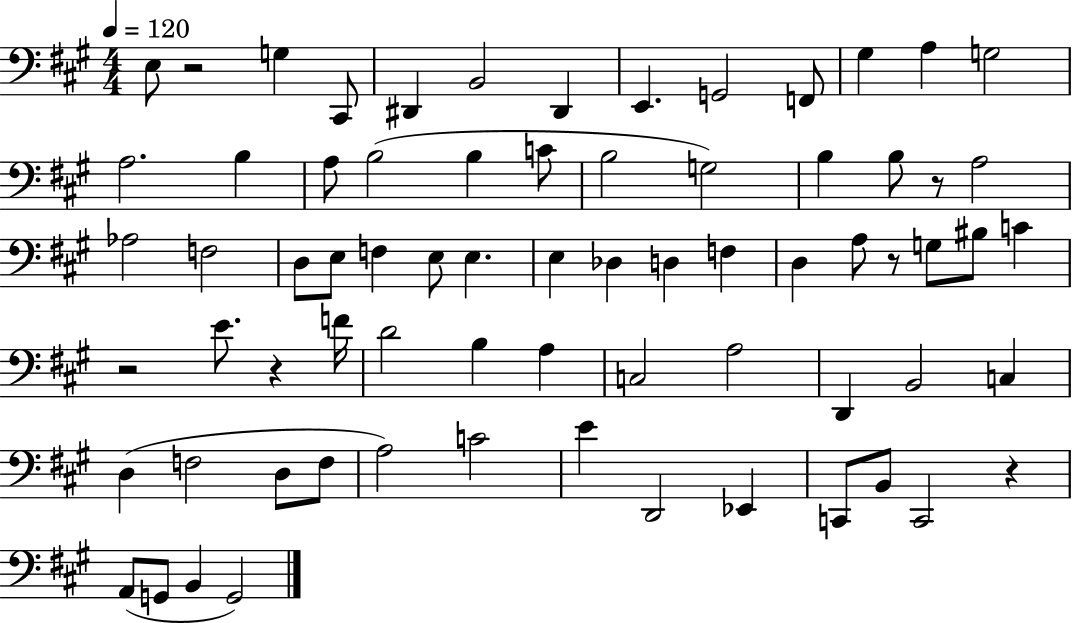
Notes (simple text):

E3/e R/h G3/q C#2/e D#2/q B2/h D#2/q E2/q. G2/h F2/e G#3/q A3/q G3/h A3/h. B3/q A3/e B3/h B3/q C4/e B3/h G3/h B3/q B3/e R/e A3/h Ab3/h F3/h D3/e E3/e F3/q E3/e E3/q. E3/q Db3/q D3/q F3/q D3/q A3/e R/e G3/e B#3/e C4/q R/h E4/e. R/q F4/s D4/h B3/q A3/q C3/h A3/h D2/q B2/h C3/q D3/q F3/h D3/e F3/e A3/h C4/h E4/q D2/h Eb2/q C2/e B2/e C2/h R/q A2/e G2/e B2/q G2/h